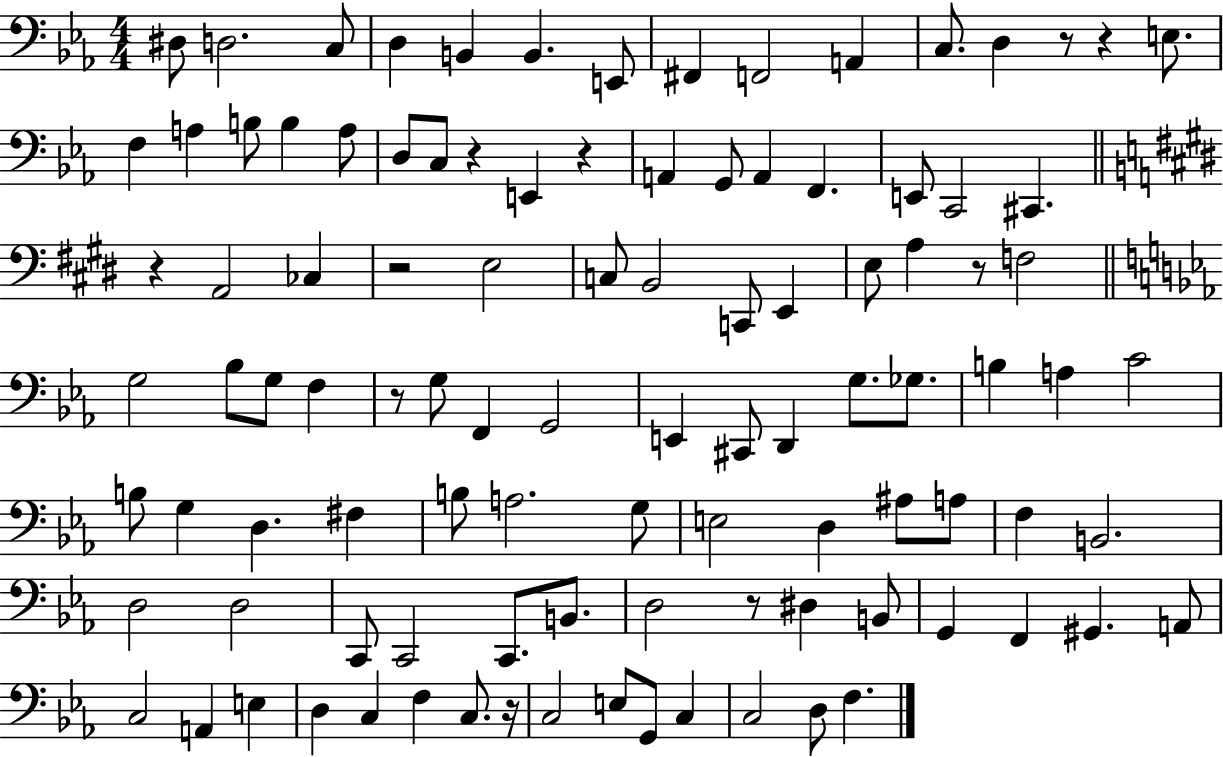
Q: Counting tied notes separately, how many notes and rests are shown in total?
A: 103